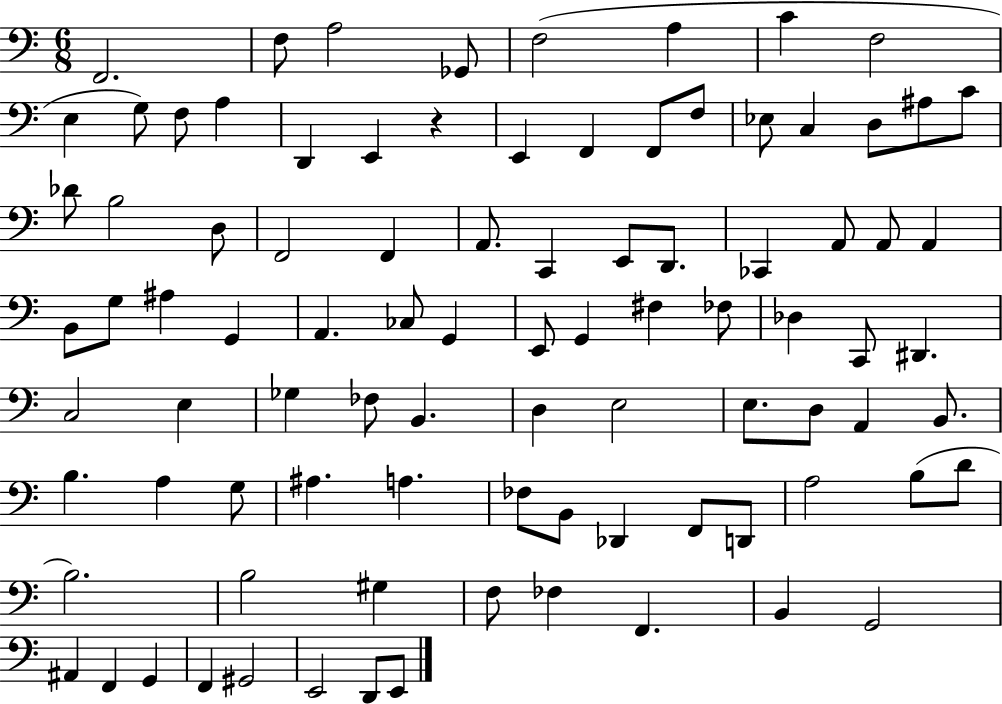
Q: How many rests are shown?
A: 1